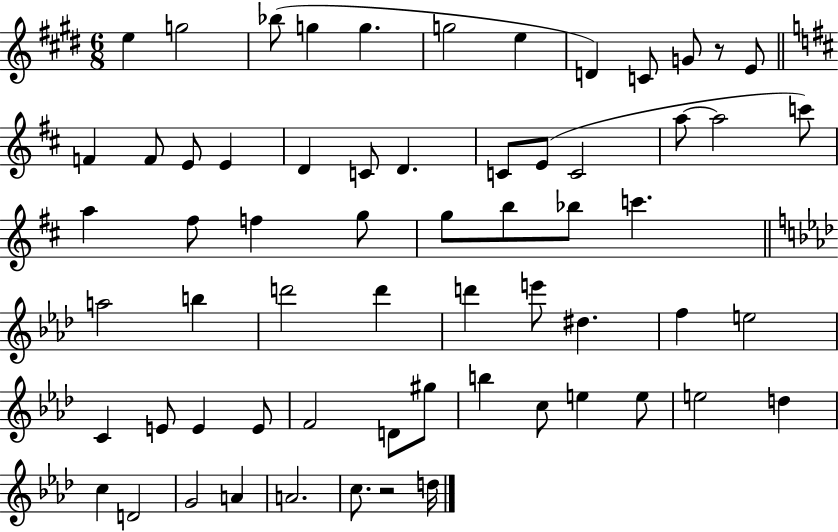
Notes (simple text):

E5/q G5/h Bb5/e G5/q G5/q. G5/h E5/q D4/q C4/e G4/e R/e E4/e F4/q F4/e E4/e E4/q D4/q C4/e D4/q. C4/e E4/e C4/h A5/e A5/h C6/e A5/q F#5/e F5/q G5/e G5/e B5/e Bb5/e C6/q. A5/h B5/q D6/h D6/q D6/q E6/e D#5/q. F5/q E5/h C4/q E4/e E4/q E4/e F4/h D4/e G#5/e B5/q C5/e E5/q E5/e E5/h D5/q C5/q D4/h G4/h A4/q A4/h. C5/e. R/h D5/s